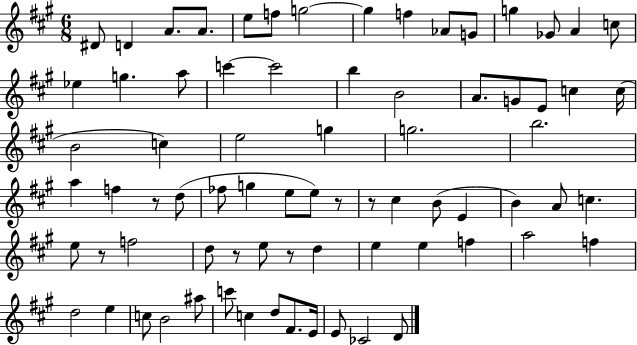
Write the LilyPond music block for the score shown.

{
  \clef treble
  \numericTimeSignature
  \time 6/8
  \key a \major
  dis'8 d'4 a'8. a'8. | e''8 f''8 g''2~ | g''4 f''4 aes'8 g'8 | g''4 ges'8 a'4 c''8 | \break ees''4 g''4. a''8 | c'''4~ c'''2 | b''4 b'2 | a'8. g'8 e'8 c''4 c''16( | \break b'2 c''4) | e''2 g''4 | g''2. | b''2. | \break a''4 f''4 r8 d''8( | fes''8 g''4 e''8 e''8) r8 | r8 cis''4 b'8( e'4 | b'4) a'8 c''4. | \break e''8 r8 f''2 | d''8 r8 e''8 r8 d''4 | e''4 e''4 f''4 | a''2 f''4 | \break d''2 e''4 | c''8 b'2 ais''8 | c'''8 c''4 d''8 fis'8. e'16 | e'8 ces'2 d'8 | \break \bar "|."
}